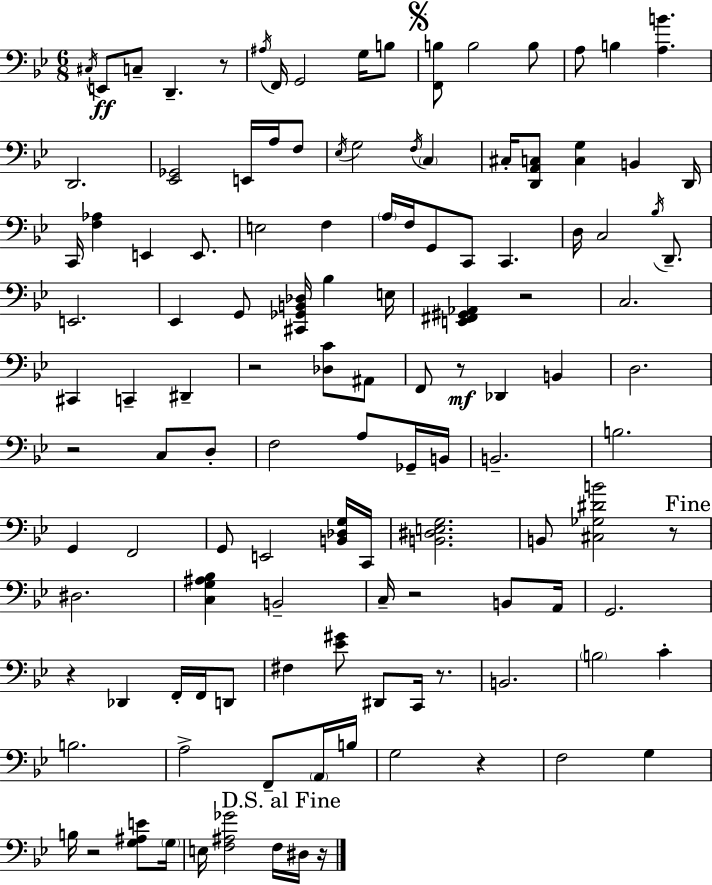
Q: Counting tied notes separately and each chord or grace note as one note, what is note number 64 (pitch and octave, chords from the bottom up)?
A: F3